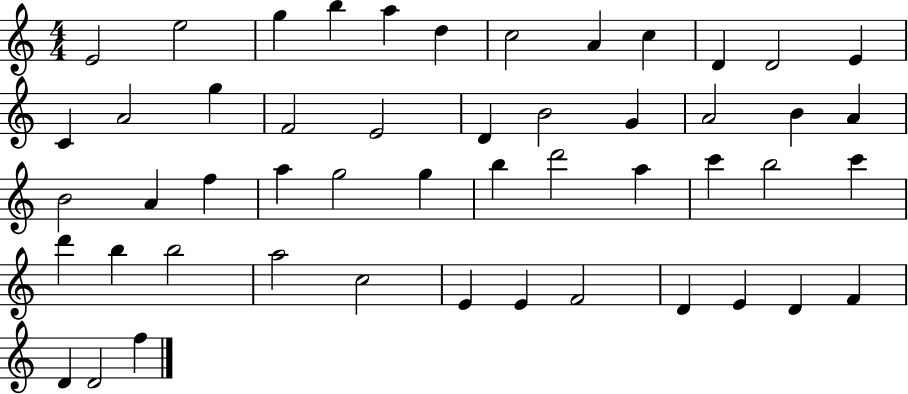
X:1
T:
M:4/4
L:1/8
K:C
E4 e4 | g2 b2 a2 d2 | c4 A2 c2 | D2 D4 E2 |
C2 A4 g2 | F4 E4 | D2 B4 G2 | A4 B2 A2 |
B4 A2 f2 | a2 g4 g2 | b2 d'4 a2 | c'2 b4 c'2 |
d'2 b2 b4 | a4 c4 | E2 E2 F4 | D2 E2 D2 F2 |
D2 D4 f2 |]